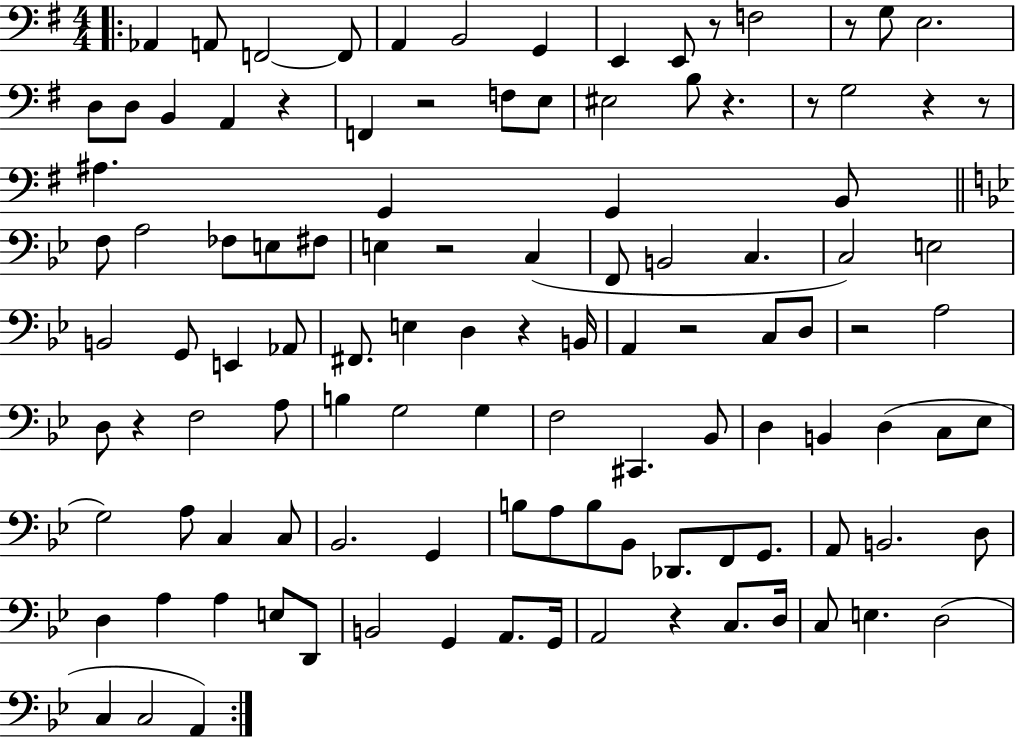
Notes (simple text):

Ab2/q A2/e F2/h F2/e A2/q B2/h G2/q E2/q E2/e R/e F3/h R/e G3/e E3/h. D3/e D3/e B2/q A2/q R/q F2/q R/h F3/e E3/e E#3/h B3/e R/q. R/e G3/h R/q R/e A#3/q. G2/q G2/q B2/e F3/e A3/h Fb3/e E3/e F#3/e E3/q R/h C3/q F2/e B2/h C3/q. C3/h E3/h B2/h G2/e E2/q Ab2/e F#2/e. E3/q D3/q R/q B2/s A2/q R/h C3/e D3/e R/h A3/h D3/e R/q F3/h A3/e B3/q G3/h G3/q F3/h C#2/q. Bb2/e D3/q B2/q D3/q C3/e Eb3/e G3/h A3/e C3/q C3/e Bb2/h. G2/q B3/e A3/e B3/e Bb2/e Db2/e. F2/e G2/e. A2/e B2/h. D3/e D3/q A3/q A3/q E3/e D2/e B2/h G2/q A2/e. G2/s A2/h R/q C3/e. D3/s C3/e E3/q. D3/h C3/q C3/h A2/q